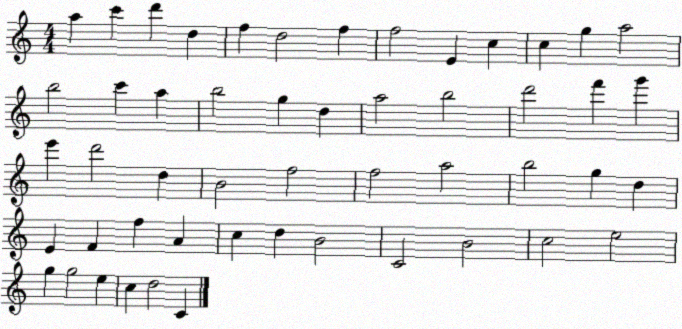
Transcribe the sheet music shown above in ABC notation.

X:1
T:
M:4/4
L:1/8
K:C
a2 c'2 d'2 d2 | f2 d4 f2 | f4 E2 c2 | c2 g2 a4 |
b4 c'2 a2 | b4 g2 d2 | a4 b4 | d'4 f'2 g'2 |
e'2 d'4 d2 | B4 f4 | f4 a4 | b4 g2 d2 |
E2 F2 f2 A2 | c2 d2 B4 | C4 B4 | c4 e4 |
g2 g4 e2 | c2 d4 C2 |]